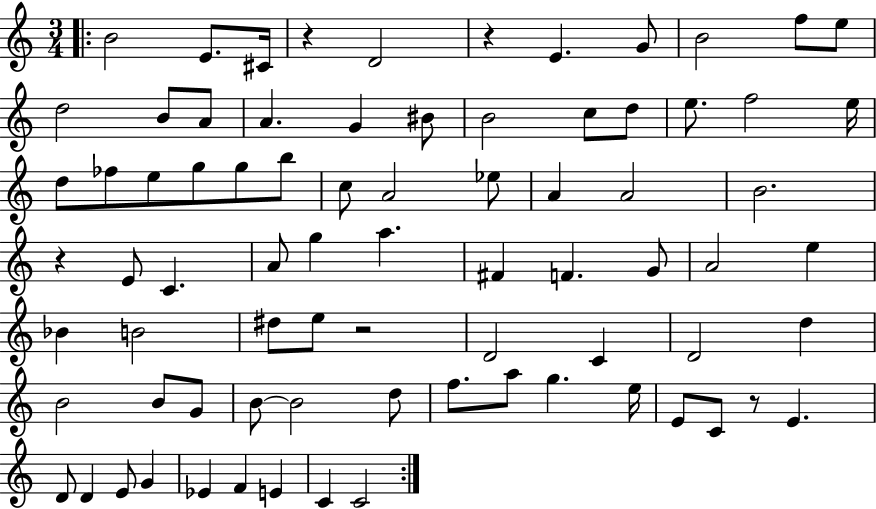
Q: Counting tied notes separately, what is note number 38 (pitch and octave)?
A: A5